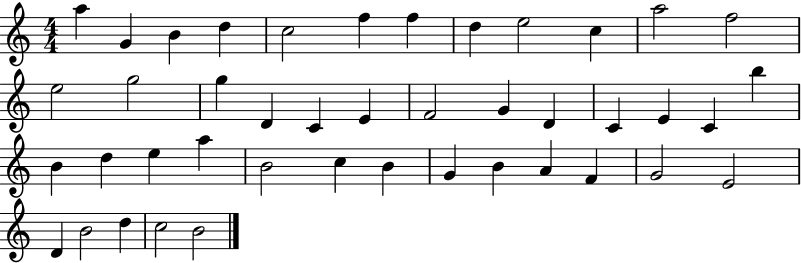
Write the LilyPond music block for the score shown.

{
  \clef treble
  \numericTimeSignature
  \time 4/4
  \key c \major
  a''4 g'4 b'4 d''4 | c''2 f''4 f''4 | d''4 e''2 c''4 | a''2 f''2 | \break e''2 g''2 | g''4 d'4 c'4 e'4 | f'2 g'4 d'4 | c'4 e'4 c'4 b''4 | \break b'4 d''4 e''4 a''4 | b'2 c''4 b'4 | g'4 b'4 a'4 f'4 | g'2 e'2 | \break d'4 b'2 d''4 | c''2 b'2 | \bar "|."
}